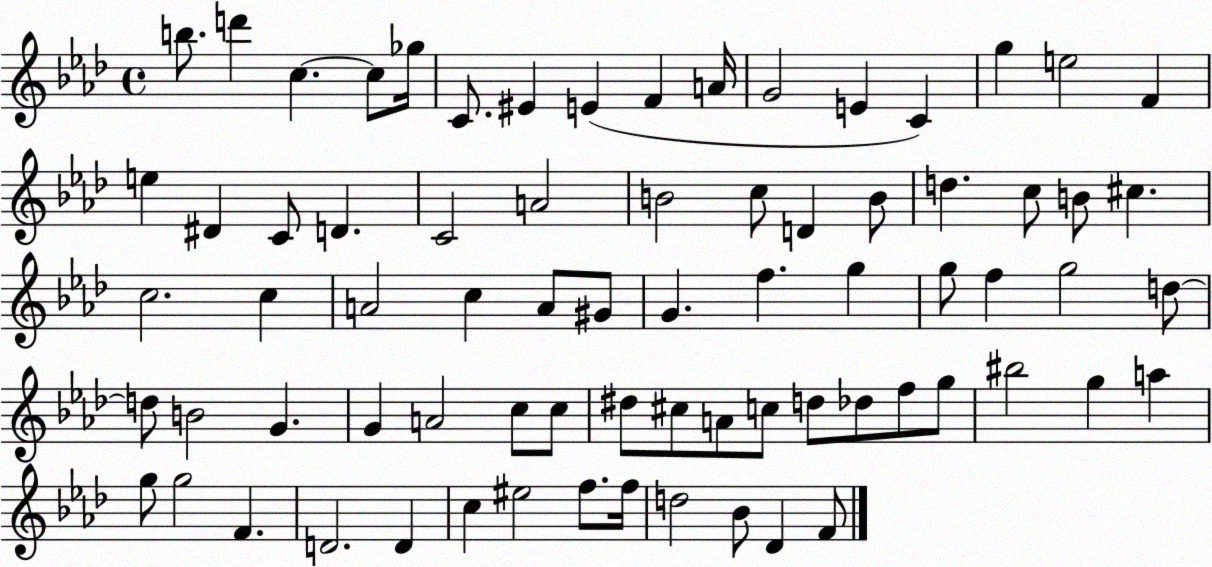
X:1
T:
M:C
L:1/8
K:Ab
=b3/2 =d'2 c3- c _g/2 | C3/2 ^E2 (=E2 F2 =A/2 | G4 =E2 C2) | g2 =e4 F2 |
=e2 ^D2 C =D3 | C4 =A4 | =B4 c =D2 =B | =d3 c =B ^c3 |
c6 c2 | =A4 c2 =A ^G | G3 f3 g2 | g f2 g4 =d- |
=d =B4 G3 | G2 =A4 c c | ^d ^c =A =c =d _d f g | ^b4 g2 =a2 |
g g4 F3 | =D6 =D2 | c2 ^e4 f3/2 f/2 | =d4 B _D2 F |]